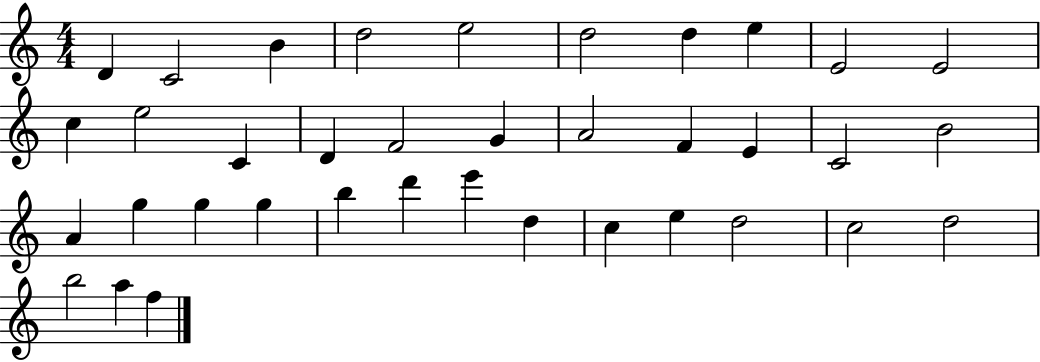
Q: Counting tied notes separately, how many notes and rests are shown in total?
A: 37